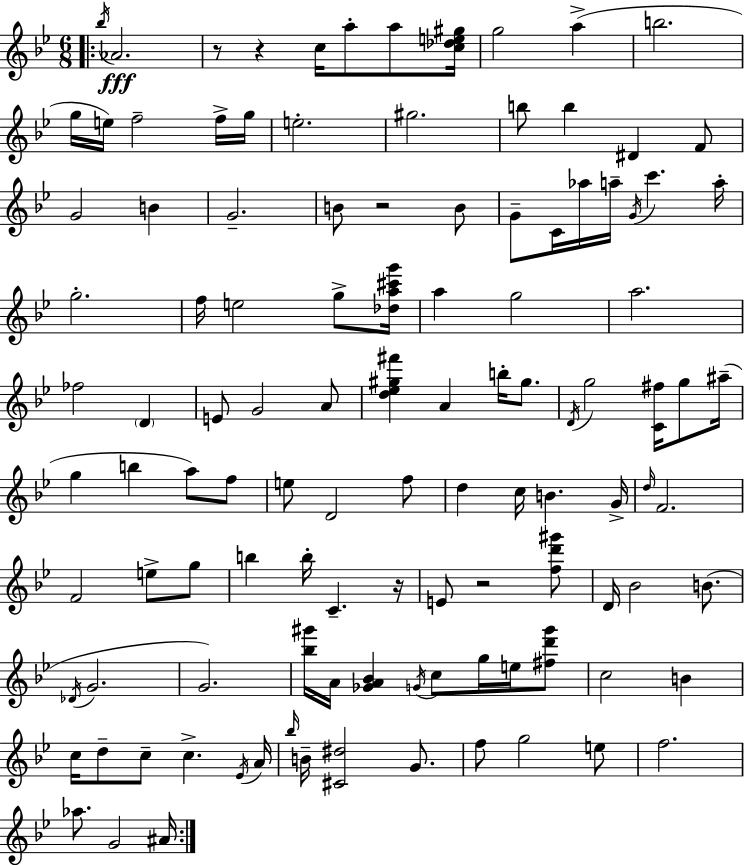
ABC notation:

X:1
T:
M:6/8
L:1/8
K:Gm
|: {/b/2} !fff!_A6 | z z2 c/2 .a a [c_d=e^g]/2 | g4 (!accent!a2 | =b6 |
g/2 =e/2) !tenuto!f4 !accent!f/2 g/2 | .=e6 | ^g6 | =b =b2 ^D2 F |
G4 =B2 | !tenuto!G6 | =B z4 =B | !tenuto!G C/2 _a/2 !tenuto!=a/2 {/G/2} c'3 .=a/2 |
.g6 | f/2 =e4 !accent!g [_da^c'g']/2 | a2 g4 | a6 |
_f4 D2 | =E G4 A | [de^g^f']2 A2 .=b/2 ^g3/2 | {/D/2} g4 [C^f]/2 g (!tenuto!^a/2 |
g2 =b2 a) f | =e D4 f | d2 c/2 =B3 !accent!G/2 | {d/2} F6 |
F4 !accent!=e g | =b2 .=b/2 !tenuto!C3 z/2 | =E z4 [fd'^g'] | D/2 B4 (=B3/2 |
{/_D/2} G6 | G6) | [b^g']/2 A/2 [_GAB]2 {/=G/2} c =g/2 =e/2 [^fd'^g'] | c4 =B2 |
c/2 !tenuto!d !tenuto!c !accent!c3 {/E/2} A/2 | {b/2} !tenuto!=B/2 [^C^d]4 G3/2 | f g4 =e | f6 |
_a3/2 G4 ^A/2 :|